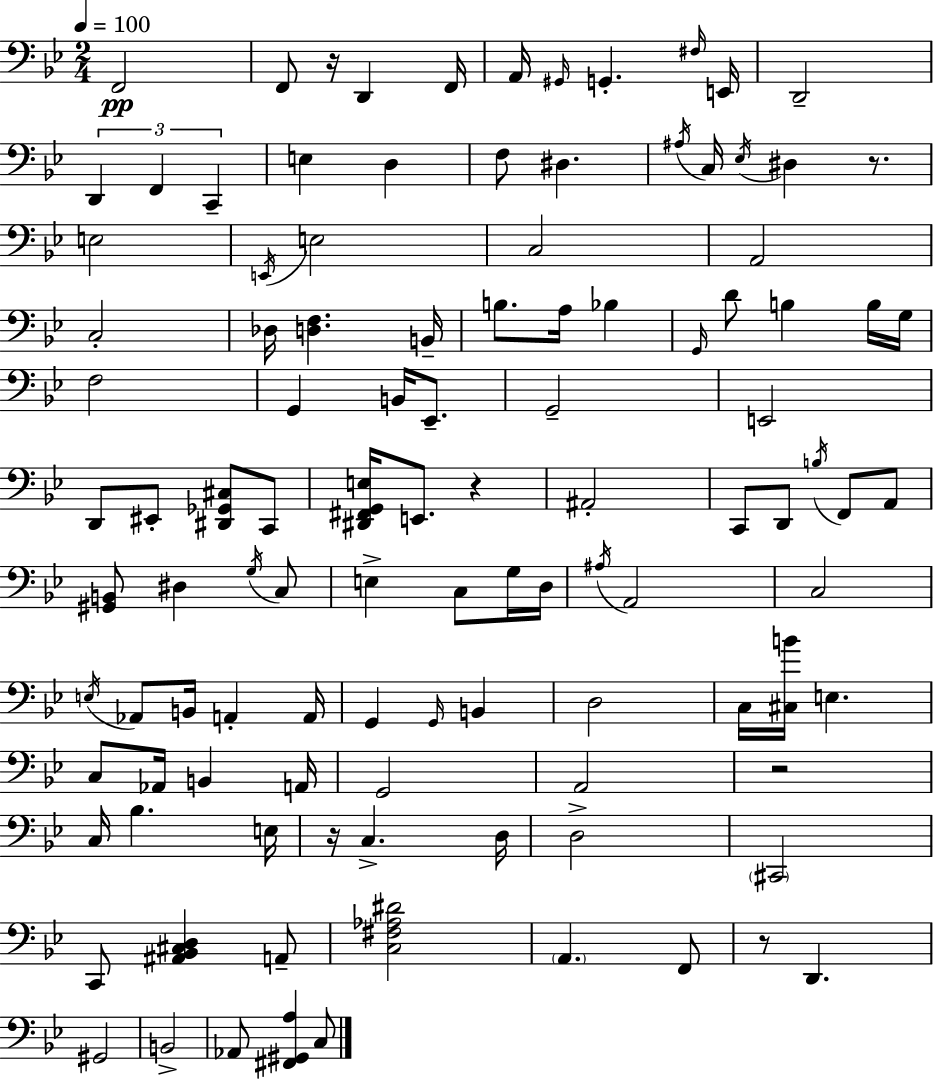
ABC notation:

X:1
T:
M:2/4
L:1/8
Q:1/4=100
K:Gm clef=bass
!pp!F,,4 | F,, z/2 D,,2 F,,/2 | A,,/2 {^G,,/2} .=G,,3 {^F,/2} =E,,/2 | !tenuto!D,,4 |
(3D,,2 F,,2 !tenuto!C,,2 | =E,2 D,2 | F, ^D,3 | {/^A,/2} C,/2 {/E,/2} ^D,2 z3/2 |
=E,4 | {/=E,,/2} =E,4 | C,4 | A,,4 |
.C,4 | _D,/2 [=D,F,]3 !tenuto!=B,,/2 | =B,3/2 A,/2 _B,2 | {G,,/2} D =B,2 =B,/2 G,/2 |
F,4 | G,,2 =B,,/2 !tenuto!E,,3/2 | !tenuto!G,,4 | =E,,4 |
D,, .^E,, [^D,,_G,,^C,] =C,, | [^D,,^F,,G,,=E,]/2 =E,,3/2 z2 | .^A,,4 | C,, D,, {/=B,/2} F,, A,, |
[^G,,=B,,] ^D,2 {/=G,/2} C, | !accent!=E,2 C, G,/2 D,/2 | {/^A,/2} =A,,4 | C,4 |
{/=E,/2} _A,, =B,,/2 .=A,,2 =A,,/2 | G,,2 {G,,/2} =B,,2 | D,4 | C,/2 [^C,=B]/2 =E,3 |
C, _A,,/2 =B,,2 =A,,/2 | G,,4 | A,,4 | z4 |
C,/2 B,3 =E,/2 | z/2 !accent!C,3 D,/2 | !accent!D,4 | ^C,,4 |
C,, [^A,,B,,^C,D,]2 !tenuto!=A,, | [C,^F,_A,^D]4 | A,,3 F,, | z D,,3 |
^G,,4 | !accent!=B,,4 | _A,, [^F,,^G,,=A,]2 C, |]